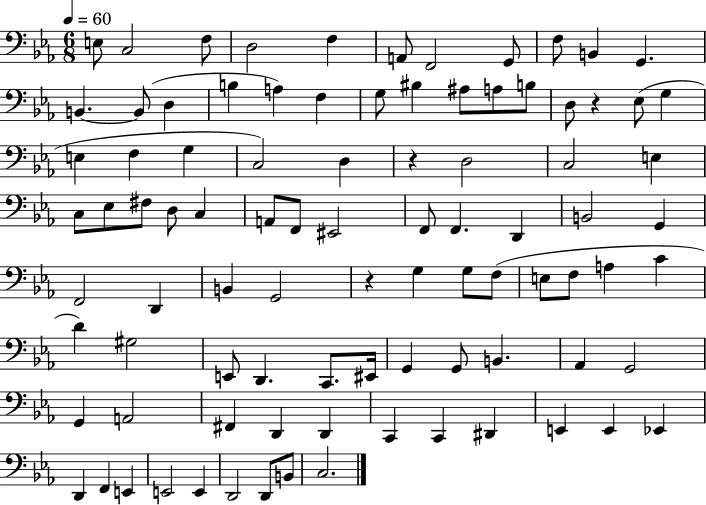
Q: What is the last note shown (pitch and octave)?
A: C3